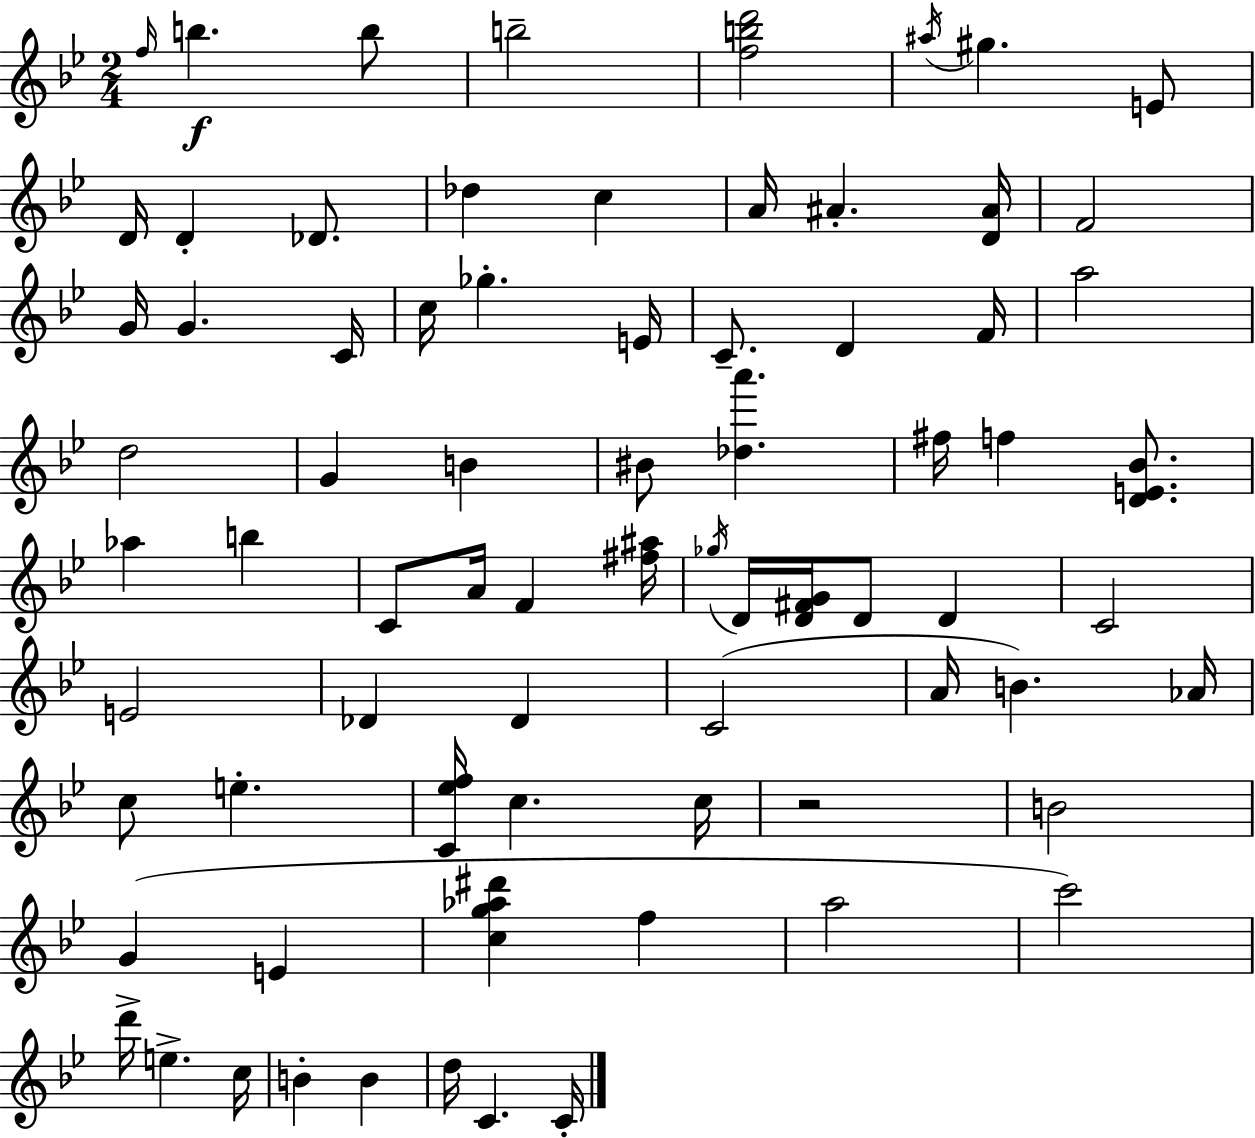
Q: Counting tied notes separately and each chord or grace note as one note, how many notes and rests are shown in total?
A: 75